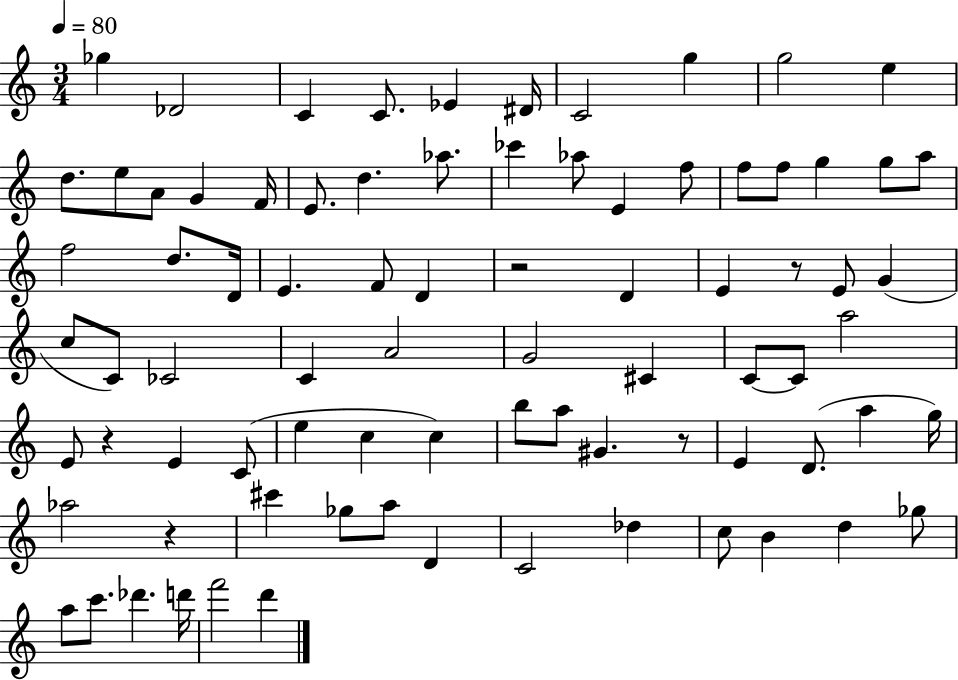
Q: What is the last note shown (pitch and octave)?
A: D6